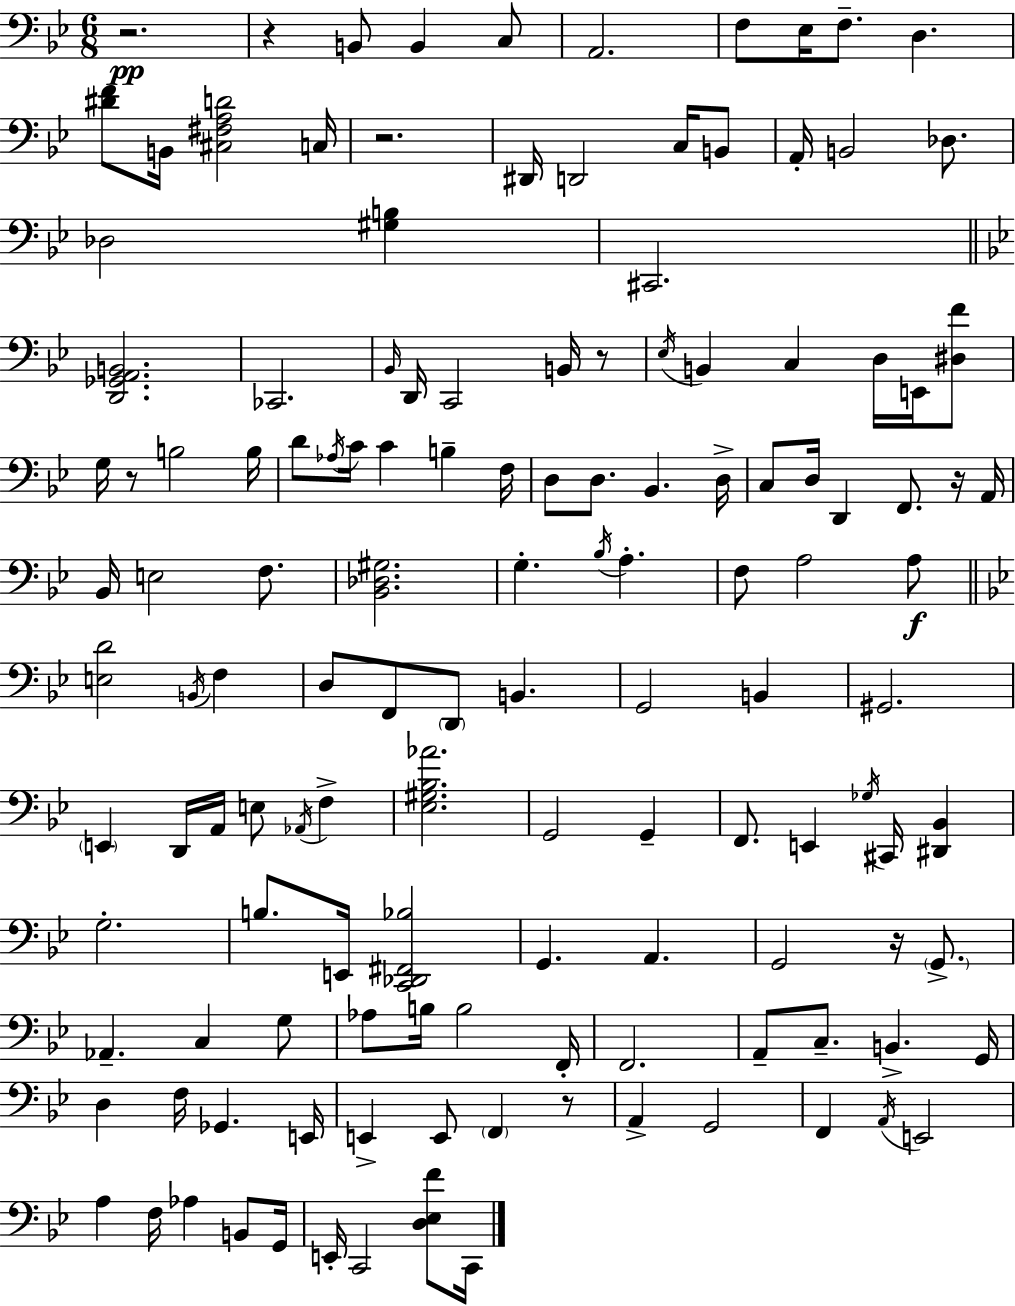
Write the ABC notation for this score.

X:1
T:
M:6/8
L:1/8
K:Gm clef=bass
!pp!z6 | z2 =B,, =B,,2 C, | A,,6 | F, E,/2 !tenuto!F,3/2 D,3 |
[^DF] =B,,/2 [^C,^F,A,=D]4 =C,/2 | z6 | ^D,,/2 =D,,4 C,/2 =B,, | .A,,/2 =B,,4 _D,3/2 |
_D,4 [^G,=B,]2 | ^C,,6 ||
K:Bb clef=bass
[D,,_G,,A,,=B,,]6 | _C,,6 | {B,,/2} D,,/2 C,,4 =B,,/2 z | {/E,/2} =B,,2 C,2 D,/2 =E,,/2 [^D,F] |
G,/2 z =B,4 =B,/2 | D {/_A,/2} C/2 C2 !tenuto!=B,2 F,/2 | D, D,3/2 B,,3 !accent!D,/2 | C, D,/2 D,,2 F,,3/2 z/2 A,,/2 |
B,,/2 =E,4 F,3/2 | [B,,_D,^G,]6 | .G,3 {/B,/2} .A,3 | F, A,4 !f!A, ||
K:Bb clef=bass
[=E,D]4 {/=B,,/2} F,2 | D, F,, D,, =B,,3 | G,,4 =B,,2 | ^G,,6 |
=E,,2 D,,/2 A,,/2 =E, {/_A,,/2} !accent!F,2 | [E,^G,B,_A]6 | G,,4 !tenuto!G,,2 | F,,3/2 =E,,2 {/_G,/2} ^C,,/2 [^D,,B,,]2 |
.G,6 | =B,3/2 =E,,/2 [C,,_D,,^F,,_B,]4 | G,,3 A,,3 | G,,4 z/2 !accent!G,,3/2 |
!tenuto!_A,,3 C,2 G, | _A, =B,/2 =B,4 .F,,/2 | F,,6 | !tenuto!A,, !tenuto!C,3/2 !accent!=B,,3 G,,/2 |
D,2 F,/2 _G,,3 =E,,/2 | !accent!=E,,2 =E,, F,,2 z | !accent!A,,2 G,,4 | F,,2 {/A,,/2} =E,,4 |
A,2 F,/2 _A,2 =B,, G,,/2 | .=E,,/2 C,,4 [D,_E,F] C,,/2 |]